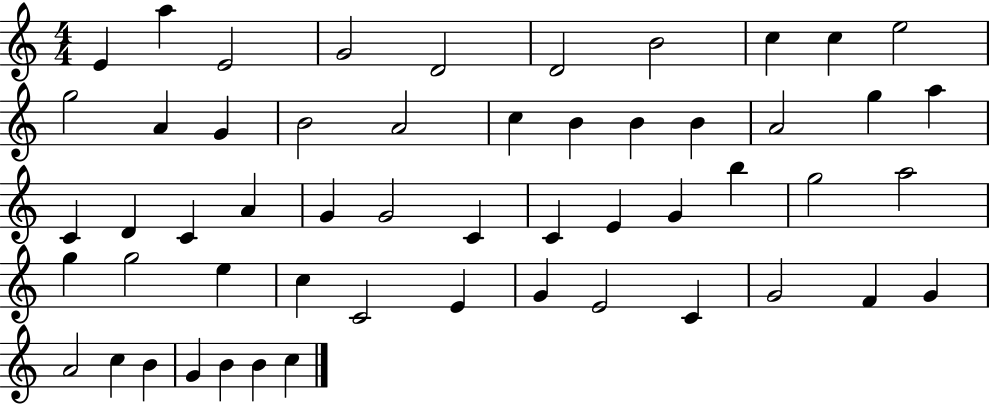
E4/q A5/q E4/h G4/h D4/h D4/h B4/h C5/q C5/q E5/h G5/h A4/q G4/q B4/h A4/h C5/q B4/q B4/q B4/q A4/h G5/q A5/q C4/q D4/q C4/q A4/q G4/q G4/h C4/q C4/q E4/q G4/q B5/q G5/h A5/h G5/q G5/h E5/q C5/q C4/h E4/q G4/q E4/h C4/q G4/h F4/q G4/q A4/h C5/q B4/q G4/q B4/q B4/q C5/q